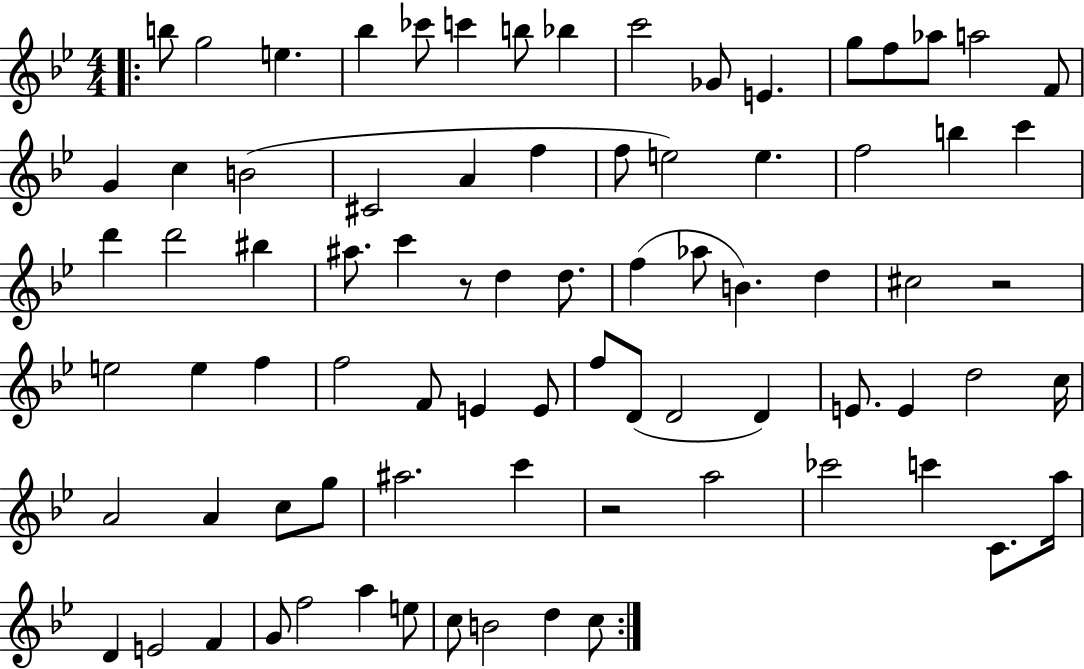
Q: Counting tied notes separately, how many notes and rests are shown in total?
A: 80